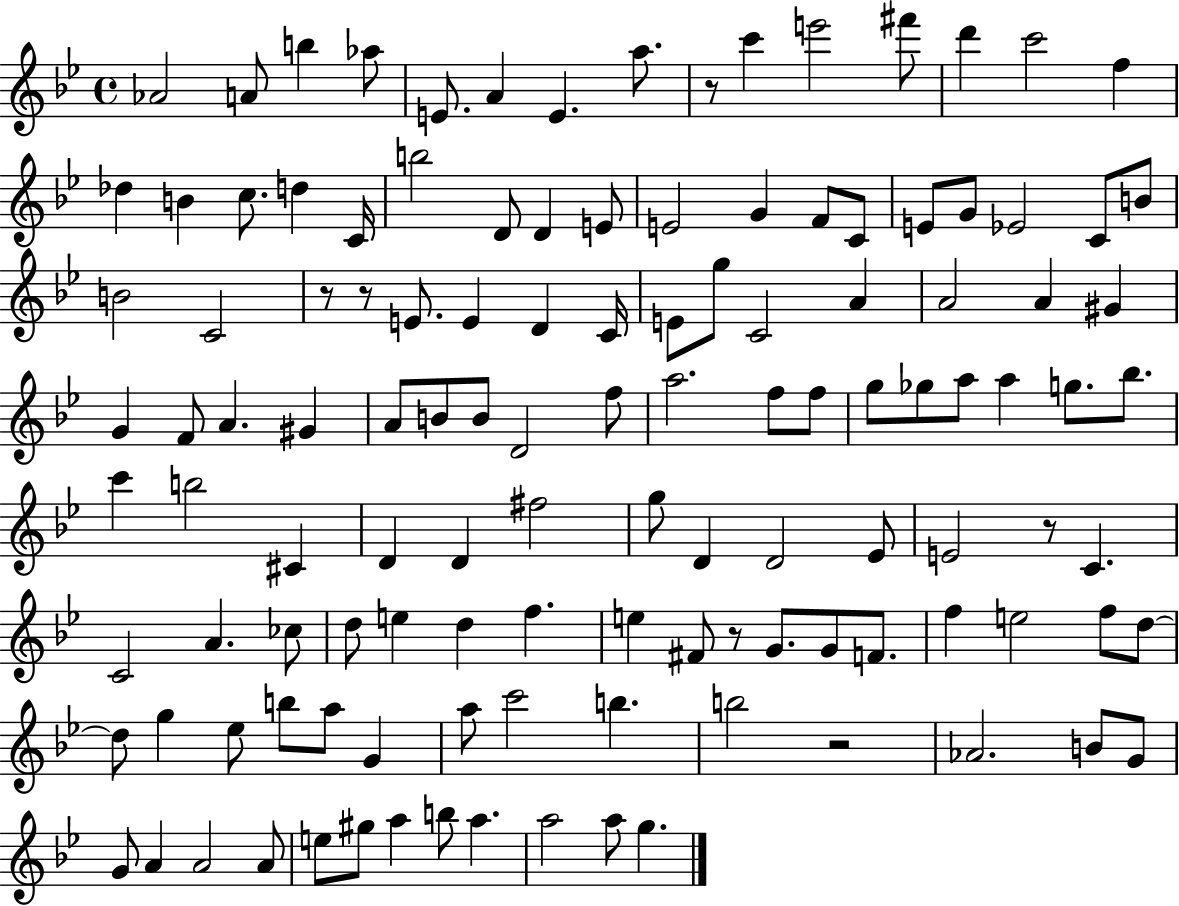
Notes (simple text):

Ab4/h A4/e B5/q Ab5/e E4/e. A4/q E4/q. A5/e. R/e C6/q E6/h F#6/e D6/q C6/h F5/q Db5/q B4/q C5/e. D5/q C4/s B5/h D4/e D4/q E4/e E4/h G4/q F4/e C4/e E4/e G4/e Eb4/h C4/e B4/e B4/h C4/h R/e R/e E4/e. E4/q D4/q C4/s E4/e G5/e C4/h A4/q A4/h A4/q G#4/q G4/q F4/e A4/q. G#4/q A4/e B4/e B4/e D4/h F5/e A5/h. F5/e F5/e G5/e Gb5/e A5/e A5/q G5/e. Bb5/e. C6/q B5/h C#4/q D4/q D4/q F#5/h G5/e D4/q D4/h Eb4/e E4/h R/e C4/q. C4/h A4/q. Cb5/e D5/e E5/q D5/q F5/q. E5/q F#4/e R/e G4/e. G4/e F4/e. F5/q E5/h F5/e D5/e D5/e G5/q Eb5/e B5/e A5/e G4/q A5/e C6/h B5/q. B5/h R/h Ab4/h. B4/e G4/e G4/e A4/q A4/h A4/e E5/e G#5/e A5/q B5/e A5/q. A5/h A5/e G5/q.